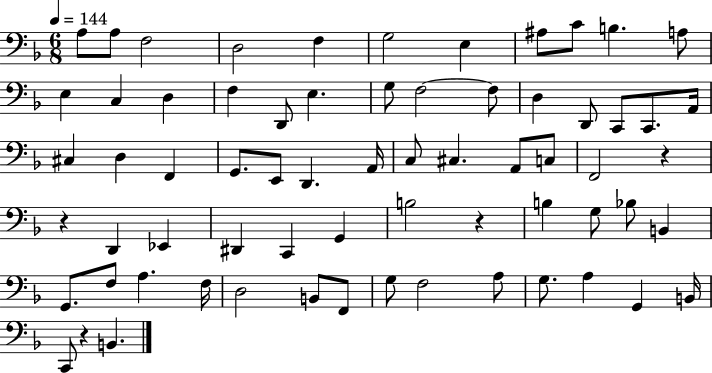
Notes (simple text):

A3/e A3/e F3/h D3/h F3/q G3/h E3/q A#3/e C4/e B3/q. A3/e E3/q C3/q D3/q F3/q D2/e E3/q. G3/e F3/h F3/e D3/q D2/e C2/e C2/e. A2/s C#3/q D3/q F2/q G2/e. E2/e D2/q. A2/s C3/e C#3/q. A2/e C3/e F2/h R/q R/q D2/q Eb2/q D#2/q C2/q G2/q B3/h R/q B3/q G3/e Bb3/e B2/q G2/e. F3/e A3/q. F3/s D3/h B2/e F2/e G3/e F3/h A3/e G3/e. A3/q G2/q B2/s C2/e R/q B2/q.